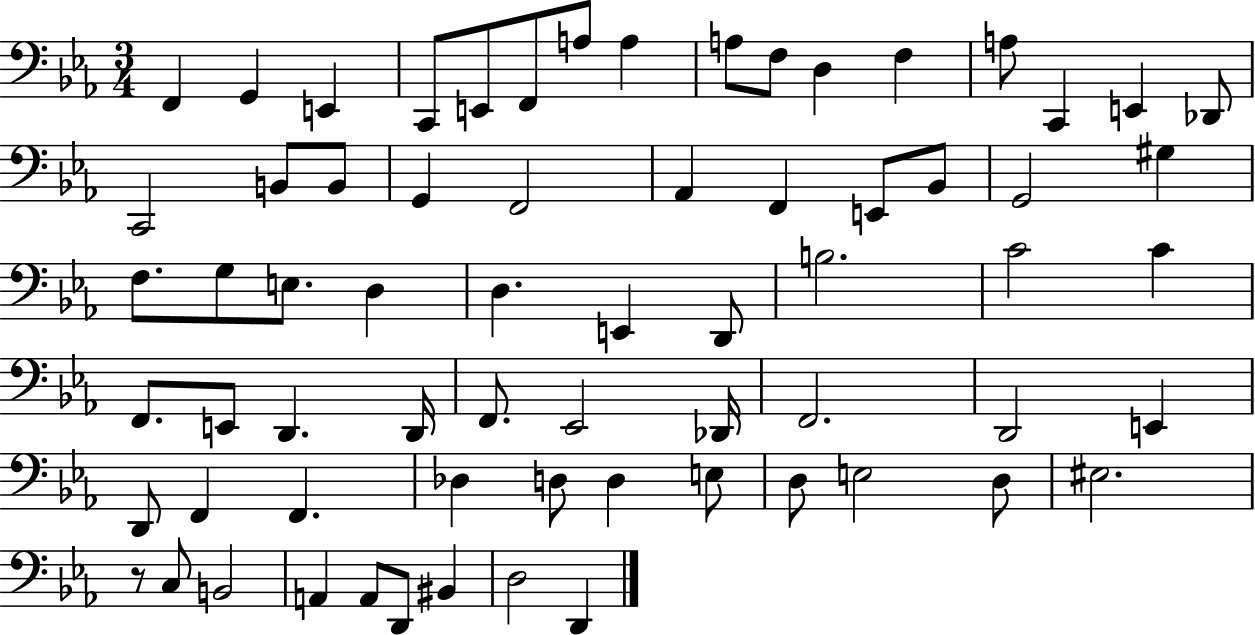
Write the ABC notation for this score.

X:1
T:
M:3/4
L:1/8
K:Eb clef=bass
F,,2 G,,2 =E,,2 | C,, =E,, F,, =A, =A,2 | =A, F, D,2 F,2 | =A, C,,2 =E,,2 _D,, |
C,,4 =B,, =B,, | G,,2 F,,4 | A,,2 F,,2 =E,, B,, | G,,4 ^G,2 |
F,3/2 G, =E,3/2 D,2 | D,3 =E,,2 D,, | =B,6 | C4 C2 |
F,,3/2 =E,, D,,3 D,,/2 | F,,3/2 E,,4 _D,,/2 | F,,6 | D,,4 =E,,2 |
D,, F,,2 F,,3 | _D,2 =D, =D,2 =E, | D, =E,4 D, | ^E,6 |
z C, =B,,4 | =A,,2 =A,, D,, ^B,,2 | D,4 D,,2 |]